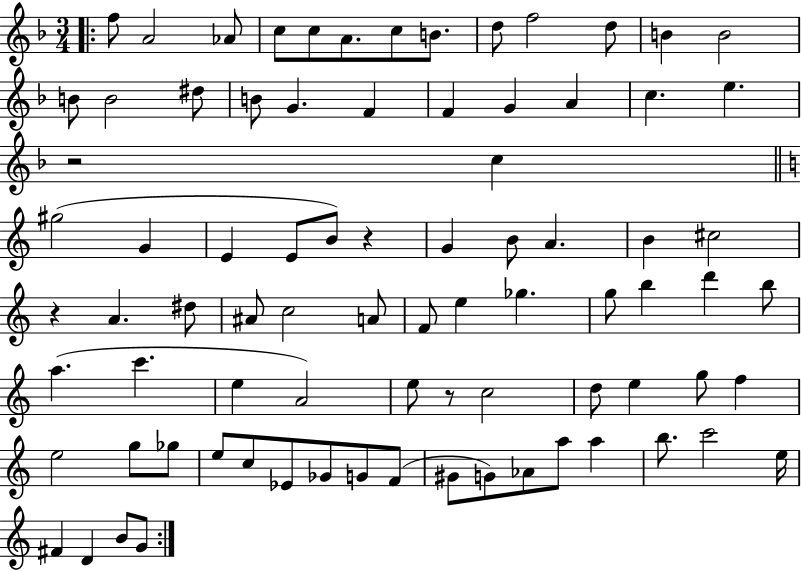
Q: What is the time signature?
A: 3/4